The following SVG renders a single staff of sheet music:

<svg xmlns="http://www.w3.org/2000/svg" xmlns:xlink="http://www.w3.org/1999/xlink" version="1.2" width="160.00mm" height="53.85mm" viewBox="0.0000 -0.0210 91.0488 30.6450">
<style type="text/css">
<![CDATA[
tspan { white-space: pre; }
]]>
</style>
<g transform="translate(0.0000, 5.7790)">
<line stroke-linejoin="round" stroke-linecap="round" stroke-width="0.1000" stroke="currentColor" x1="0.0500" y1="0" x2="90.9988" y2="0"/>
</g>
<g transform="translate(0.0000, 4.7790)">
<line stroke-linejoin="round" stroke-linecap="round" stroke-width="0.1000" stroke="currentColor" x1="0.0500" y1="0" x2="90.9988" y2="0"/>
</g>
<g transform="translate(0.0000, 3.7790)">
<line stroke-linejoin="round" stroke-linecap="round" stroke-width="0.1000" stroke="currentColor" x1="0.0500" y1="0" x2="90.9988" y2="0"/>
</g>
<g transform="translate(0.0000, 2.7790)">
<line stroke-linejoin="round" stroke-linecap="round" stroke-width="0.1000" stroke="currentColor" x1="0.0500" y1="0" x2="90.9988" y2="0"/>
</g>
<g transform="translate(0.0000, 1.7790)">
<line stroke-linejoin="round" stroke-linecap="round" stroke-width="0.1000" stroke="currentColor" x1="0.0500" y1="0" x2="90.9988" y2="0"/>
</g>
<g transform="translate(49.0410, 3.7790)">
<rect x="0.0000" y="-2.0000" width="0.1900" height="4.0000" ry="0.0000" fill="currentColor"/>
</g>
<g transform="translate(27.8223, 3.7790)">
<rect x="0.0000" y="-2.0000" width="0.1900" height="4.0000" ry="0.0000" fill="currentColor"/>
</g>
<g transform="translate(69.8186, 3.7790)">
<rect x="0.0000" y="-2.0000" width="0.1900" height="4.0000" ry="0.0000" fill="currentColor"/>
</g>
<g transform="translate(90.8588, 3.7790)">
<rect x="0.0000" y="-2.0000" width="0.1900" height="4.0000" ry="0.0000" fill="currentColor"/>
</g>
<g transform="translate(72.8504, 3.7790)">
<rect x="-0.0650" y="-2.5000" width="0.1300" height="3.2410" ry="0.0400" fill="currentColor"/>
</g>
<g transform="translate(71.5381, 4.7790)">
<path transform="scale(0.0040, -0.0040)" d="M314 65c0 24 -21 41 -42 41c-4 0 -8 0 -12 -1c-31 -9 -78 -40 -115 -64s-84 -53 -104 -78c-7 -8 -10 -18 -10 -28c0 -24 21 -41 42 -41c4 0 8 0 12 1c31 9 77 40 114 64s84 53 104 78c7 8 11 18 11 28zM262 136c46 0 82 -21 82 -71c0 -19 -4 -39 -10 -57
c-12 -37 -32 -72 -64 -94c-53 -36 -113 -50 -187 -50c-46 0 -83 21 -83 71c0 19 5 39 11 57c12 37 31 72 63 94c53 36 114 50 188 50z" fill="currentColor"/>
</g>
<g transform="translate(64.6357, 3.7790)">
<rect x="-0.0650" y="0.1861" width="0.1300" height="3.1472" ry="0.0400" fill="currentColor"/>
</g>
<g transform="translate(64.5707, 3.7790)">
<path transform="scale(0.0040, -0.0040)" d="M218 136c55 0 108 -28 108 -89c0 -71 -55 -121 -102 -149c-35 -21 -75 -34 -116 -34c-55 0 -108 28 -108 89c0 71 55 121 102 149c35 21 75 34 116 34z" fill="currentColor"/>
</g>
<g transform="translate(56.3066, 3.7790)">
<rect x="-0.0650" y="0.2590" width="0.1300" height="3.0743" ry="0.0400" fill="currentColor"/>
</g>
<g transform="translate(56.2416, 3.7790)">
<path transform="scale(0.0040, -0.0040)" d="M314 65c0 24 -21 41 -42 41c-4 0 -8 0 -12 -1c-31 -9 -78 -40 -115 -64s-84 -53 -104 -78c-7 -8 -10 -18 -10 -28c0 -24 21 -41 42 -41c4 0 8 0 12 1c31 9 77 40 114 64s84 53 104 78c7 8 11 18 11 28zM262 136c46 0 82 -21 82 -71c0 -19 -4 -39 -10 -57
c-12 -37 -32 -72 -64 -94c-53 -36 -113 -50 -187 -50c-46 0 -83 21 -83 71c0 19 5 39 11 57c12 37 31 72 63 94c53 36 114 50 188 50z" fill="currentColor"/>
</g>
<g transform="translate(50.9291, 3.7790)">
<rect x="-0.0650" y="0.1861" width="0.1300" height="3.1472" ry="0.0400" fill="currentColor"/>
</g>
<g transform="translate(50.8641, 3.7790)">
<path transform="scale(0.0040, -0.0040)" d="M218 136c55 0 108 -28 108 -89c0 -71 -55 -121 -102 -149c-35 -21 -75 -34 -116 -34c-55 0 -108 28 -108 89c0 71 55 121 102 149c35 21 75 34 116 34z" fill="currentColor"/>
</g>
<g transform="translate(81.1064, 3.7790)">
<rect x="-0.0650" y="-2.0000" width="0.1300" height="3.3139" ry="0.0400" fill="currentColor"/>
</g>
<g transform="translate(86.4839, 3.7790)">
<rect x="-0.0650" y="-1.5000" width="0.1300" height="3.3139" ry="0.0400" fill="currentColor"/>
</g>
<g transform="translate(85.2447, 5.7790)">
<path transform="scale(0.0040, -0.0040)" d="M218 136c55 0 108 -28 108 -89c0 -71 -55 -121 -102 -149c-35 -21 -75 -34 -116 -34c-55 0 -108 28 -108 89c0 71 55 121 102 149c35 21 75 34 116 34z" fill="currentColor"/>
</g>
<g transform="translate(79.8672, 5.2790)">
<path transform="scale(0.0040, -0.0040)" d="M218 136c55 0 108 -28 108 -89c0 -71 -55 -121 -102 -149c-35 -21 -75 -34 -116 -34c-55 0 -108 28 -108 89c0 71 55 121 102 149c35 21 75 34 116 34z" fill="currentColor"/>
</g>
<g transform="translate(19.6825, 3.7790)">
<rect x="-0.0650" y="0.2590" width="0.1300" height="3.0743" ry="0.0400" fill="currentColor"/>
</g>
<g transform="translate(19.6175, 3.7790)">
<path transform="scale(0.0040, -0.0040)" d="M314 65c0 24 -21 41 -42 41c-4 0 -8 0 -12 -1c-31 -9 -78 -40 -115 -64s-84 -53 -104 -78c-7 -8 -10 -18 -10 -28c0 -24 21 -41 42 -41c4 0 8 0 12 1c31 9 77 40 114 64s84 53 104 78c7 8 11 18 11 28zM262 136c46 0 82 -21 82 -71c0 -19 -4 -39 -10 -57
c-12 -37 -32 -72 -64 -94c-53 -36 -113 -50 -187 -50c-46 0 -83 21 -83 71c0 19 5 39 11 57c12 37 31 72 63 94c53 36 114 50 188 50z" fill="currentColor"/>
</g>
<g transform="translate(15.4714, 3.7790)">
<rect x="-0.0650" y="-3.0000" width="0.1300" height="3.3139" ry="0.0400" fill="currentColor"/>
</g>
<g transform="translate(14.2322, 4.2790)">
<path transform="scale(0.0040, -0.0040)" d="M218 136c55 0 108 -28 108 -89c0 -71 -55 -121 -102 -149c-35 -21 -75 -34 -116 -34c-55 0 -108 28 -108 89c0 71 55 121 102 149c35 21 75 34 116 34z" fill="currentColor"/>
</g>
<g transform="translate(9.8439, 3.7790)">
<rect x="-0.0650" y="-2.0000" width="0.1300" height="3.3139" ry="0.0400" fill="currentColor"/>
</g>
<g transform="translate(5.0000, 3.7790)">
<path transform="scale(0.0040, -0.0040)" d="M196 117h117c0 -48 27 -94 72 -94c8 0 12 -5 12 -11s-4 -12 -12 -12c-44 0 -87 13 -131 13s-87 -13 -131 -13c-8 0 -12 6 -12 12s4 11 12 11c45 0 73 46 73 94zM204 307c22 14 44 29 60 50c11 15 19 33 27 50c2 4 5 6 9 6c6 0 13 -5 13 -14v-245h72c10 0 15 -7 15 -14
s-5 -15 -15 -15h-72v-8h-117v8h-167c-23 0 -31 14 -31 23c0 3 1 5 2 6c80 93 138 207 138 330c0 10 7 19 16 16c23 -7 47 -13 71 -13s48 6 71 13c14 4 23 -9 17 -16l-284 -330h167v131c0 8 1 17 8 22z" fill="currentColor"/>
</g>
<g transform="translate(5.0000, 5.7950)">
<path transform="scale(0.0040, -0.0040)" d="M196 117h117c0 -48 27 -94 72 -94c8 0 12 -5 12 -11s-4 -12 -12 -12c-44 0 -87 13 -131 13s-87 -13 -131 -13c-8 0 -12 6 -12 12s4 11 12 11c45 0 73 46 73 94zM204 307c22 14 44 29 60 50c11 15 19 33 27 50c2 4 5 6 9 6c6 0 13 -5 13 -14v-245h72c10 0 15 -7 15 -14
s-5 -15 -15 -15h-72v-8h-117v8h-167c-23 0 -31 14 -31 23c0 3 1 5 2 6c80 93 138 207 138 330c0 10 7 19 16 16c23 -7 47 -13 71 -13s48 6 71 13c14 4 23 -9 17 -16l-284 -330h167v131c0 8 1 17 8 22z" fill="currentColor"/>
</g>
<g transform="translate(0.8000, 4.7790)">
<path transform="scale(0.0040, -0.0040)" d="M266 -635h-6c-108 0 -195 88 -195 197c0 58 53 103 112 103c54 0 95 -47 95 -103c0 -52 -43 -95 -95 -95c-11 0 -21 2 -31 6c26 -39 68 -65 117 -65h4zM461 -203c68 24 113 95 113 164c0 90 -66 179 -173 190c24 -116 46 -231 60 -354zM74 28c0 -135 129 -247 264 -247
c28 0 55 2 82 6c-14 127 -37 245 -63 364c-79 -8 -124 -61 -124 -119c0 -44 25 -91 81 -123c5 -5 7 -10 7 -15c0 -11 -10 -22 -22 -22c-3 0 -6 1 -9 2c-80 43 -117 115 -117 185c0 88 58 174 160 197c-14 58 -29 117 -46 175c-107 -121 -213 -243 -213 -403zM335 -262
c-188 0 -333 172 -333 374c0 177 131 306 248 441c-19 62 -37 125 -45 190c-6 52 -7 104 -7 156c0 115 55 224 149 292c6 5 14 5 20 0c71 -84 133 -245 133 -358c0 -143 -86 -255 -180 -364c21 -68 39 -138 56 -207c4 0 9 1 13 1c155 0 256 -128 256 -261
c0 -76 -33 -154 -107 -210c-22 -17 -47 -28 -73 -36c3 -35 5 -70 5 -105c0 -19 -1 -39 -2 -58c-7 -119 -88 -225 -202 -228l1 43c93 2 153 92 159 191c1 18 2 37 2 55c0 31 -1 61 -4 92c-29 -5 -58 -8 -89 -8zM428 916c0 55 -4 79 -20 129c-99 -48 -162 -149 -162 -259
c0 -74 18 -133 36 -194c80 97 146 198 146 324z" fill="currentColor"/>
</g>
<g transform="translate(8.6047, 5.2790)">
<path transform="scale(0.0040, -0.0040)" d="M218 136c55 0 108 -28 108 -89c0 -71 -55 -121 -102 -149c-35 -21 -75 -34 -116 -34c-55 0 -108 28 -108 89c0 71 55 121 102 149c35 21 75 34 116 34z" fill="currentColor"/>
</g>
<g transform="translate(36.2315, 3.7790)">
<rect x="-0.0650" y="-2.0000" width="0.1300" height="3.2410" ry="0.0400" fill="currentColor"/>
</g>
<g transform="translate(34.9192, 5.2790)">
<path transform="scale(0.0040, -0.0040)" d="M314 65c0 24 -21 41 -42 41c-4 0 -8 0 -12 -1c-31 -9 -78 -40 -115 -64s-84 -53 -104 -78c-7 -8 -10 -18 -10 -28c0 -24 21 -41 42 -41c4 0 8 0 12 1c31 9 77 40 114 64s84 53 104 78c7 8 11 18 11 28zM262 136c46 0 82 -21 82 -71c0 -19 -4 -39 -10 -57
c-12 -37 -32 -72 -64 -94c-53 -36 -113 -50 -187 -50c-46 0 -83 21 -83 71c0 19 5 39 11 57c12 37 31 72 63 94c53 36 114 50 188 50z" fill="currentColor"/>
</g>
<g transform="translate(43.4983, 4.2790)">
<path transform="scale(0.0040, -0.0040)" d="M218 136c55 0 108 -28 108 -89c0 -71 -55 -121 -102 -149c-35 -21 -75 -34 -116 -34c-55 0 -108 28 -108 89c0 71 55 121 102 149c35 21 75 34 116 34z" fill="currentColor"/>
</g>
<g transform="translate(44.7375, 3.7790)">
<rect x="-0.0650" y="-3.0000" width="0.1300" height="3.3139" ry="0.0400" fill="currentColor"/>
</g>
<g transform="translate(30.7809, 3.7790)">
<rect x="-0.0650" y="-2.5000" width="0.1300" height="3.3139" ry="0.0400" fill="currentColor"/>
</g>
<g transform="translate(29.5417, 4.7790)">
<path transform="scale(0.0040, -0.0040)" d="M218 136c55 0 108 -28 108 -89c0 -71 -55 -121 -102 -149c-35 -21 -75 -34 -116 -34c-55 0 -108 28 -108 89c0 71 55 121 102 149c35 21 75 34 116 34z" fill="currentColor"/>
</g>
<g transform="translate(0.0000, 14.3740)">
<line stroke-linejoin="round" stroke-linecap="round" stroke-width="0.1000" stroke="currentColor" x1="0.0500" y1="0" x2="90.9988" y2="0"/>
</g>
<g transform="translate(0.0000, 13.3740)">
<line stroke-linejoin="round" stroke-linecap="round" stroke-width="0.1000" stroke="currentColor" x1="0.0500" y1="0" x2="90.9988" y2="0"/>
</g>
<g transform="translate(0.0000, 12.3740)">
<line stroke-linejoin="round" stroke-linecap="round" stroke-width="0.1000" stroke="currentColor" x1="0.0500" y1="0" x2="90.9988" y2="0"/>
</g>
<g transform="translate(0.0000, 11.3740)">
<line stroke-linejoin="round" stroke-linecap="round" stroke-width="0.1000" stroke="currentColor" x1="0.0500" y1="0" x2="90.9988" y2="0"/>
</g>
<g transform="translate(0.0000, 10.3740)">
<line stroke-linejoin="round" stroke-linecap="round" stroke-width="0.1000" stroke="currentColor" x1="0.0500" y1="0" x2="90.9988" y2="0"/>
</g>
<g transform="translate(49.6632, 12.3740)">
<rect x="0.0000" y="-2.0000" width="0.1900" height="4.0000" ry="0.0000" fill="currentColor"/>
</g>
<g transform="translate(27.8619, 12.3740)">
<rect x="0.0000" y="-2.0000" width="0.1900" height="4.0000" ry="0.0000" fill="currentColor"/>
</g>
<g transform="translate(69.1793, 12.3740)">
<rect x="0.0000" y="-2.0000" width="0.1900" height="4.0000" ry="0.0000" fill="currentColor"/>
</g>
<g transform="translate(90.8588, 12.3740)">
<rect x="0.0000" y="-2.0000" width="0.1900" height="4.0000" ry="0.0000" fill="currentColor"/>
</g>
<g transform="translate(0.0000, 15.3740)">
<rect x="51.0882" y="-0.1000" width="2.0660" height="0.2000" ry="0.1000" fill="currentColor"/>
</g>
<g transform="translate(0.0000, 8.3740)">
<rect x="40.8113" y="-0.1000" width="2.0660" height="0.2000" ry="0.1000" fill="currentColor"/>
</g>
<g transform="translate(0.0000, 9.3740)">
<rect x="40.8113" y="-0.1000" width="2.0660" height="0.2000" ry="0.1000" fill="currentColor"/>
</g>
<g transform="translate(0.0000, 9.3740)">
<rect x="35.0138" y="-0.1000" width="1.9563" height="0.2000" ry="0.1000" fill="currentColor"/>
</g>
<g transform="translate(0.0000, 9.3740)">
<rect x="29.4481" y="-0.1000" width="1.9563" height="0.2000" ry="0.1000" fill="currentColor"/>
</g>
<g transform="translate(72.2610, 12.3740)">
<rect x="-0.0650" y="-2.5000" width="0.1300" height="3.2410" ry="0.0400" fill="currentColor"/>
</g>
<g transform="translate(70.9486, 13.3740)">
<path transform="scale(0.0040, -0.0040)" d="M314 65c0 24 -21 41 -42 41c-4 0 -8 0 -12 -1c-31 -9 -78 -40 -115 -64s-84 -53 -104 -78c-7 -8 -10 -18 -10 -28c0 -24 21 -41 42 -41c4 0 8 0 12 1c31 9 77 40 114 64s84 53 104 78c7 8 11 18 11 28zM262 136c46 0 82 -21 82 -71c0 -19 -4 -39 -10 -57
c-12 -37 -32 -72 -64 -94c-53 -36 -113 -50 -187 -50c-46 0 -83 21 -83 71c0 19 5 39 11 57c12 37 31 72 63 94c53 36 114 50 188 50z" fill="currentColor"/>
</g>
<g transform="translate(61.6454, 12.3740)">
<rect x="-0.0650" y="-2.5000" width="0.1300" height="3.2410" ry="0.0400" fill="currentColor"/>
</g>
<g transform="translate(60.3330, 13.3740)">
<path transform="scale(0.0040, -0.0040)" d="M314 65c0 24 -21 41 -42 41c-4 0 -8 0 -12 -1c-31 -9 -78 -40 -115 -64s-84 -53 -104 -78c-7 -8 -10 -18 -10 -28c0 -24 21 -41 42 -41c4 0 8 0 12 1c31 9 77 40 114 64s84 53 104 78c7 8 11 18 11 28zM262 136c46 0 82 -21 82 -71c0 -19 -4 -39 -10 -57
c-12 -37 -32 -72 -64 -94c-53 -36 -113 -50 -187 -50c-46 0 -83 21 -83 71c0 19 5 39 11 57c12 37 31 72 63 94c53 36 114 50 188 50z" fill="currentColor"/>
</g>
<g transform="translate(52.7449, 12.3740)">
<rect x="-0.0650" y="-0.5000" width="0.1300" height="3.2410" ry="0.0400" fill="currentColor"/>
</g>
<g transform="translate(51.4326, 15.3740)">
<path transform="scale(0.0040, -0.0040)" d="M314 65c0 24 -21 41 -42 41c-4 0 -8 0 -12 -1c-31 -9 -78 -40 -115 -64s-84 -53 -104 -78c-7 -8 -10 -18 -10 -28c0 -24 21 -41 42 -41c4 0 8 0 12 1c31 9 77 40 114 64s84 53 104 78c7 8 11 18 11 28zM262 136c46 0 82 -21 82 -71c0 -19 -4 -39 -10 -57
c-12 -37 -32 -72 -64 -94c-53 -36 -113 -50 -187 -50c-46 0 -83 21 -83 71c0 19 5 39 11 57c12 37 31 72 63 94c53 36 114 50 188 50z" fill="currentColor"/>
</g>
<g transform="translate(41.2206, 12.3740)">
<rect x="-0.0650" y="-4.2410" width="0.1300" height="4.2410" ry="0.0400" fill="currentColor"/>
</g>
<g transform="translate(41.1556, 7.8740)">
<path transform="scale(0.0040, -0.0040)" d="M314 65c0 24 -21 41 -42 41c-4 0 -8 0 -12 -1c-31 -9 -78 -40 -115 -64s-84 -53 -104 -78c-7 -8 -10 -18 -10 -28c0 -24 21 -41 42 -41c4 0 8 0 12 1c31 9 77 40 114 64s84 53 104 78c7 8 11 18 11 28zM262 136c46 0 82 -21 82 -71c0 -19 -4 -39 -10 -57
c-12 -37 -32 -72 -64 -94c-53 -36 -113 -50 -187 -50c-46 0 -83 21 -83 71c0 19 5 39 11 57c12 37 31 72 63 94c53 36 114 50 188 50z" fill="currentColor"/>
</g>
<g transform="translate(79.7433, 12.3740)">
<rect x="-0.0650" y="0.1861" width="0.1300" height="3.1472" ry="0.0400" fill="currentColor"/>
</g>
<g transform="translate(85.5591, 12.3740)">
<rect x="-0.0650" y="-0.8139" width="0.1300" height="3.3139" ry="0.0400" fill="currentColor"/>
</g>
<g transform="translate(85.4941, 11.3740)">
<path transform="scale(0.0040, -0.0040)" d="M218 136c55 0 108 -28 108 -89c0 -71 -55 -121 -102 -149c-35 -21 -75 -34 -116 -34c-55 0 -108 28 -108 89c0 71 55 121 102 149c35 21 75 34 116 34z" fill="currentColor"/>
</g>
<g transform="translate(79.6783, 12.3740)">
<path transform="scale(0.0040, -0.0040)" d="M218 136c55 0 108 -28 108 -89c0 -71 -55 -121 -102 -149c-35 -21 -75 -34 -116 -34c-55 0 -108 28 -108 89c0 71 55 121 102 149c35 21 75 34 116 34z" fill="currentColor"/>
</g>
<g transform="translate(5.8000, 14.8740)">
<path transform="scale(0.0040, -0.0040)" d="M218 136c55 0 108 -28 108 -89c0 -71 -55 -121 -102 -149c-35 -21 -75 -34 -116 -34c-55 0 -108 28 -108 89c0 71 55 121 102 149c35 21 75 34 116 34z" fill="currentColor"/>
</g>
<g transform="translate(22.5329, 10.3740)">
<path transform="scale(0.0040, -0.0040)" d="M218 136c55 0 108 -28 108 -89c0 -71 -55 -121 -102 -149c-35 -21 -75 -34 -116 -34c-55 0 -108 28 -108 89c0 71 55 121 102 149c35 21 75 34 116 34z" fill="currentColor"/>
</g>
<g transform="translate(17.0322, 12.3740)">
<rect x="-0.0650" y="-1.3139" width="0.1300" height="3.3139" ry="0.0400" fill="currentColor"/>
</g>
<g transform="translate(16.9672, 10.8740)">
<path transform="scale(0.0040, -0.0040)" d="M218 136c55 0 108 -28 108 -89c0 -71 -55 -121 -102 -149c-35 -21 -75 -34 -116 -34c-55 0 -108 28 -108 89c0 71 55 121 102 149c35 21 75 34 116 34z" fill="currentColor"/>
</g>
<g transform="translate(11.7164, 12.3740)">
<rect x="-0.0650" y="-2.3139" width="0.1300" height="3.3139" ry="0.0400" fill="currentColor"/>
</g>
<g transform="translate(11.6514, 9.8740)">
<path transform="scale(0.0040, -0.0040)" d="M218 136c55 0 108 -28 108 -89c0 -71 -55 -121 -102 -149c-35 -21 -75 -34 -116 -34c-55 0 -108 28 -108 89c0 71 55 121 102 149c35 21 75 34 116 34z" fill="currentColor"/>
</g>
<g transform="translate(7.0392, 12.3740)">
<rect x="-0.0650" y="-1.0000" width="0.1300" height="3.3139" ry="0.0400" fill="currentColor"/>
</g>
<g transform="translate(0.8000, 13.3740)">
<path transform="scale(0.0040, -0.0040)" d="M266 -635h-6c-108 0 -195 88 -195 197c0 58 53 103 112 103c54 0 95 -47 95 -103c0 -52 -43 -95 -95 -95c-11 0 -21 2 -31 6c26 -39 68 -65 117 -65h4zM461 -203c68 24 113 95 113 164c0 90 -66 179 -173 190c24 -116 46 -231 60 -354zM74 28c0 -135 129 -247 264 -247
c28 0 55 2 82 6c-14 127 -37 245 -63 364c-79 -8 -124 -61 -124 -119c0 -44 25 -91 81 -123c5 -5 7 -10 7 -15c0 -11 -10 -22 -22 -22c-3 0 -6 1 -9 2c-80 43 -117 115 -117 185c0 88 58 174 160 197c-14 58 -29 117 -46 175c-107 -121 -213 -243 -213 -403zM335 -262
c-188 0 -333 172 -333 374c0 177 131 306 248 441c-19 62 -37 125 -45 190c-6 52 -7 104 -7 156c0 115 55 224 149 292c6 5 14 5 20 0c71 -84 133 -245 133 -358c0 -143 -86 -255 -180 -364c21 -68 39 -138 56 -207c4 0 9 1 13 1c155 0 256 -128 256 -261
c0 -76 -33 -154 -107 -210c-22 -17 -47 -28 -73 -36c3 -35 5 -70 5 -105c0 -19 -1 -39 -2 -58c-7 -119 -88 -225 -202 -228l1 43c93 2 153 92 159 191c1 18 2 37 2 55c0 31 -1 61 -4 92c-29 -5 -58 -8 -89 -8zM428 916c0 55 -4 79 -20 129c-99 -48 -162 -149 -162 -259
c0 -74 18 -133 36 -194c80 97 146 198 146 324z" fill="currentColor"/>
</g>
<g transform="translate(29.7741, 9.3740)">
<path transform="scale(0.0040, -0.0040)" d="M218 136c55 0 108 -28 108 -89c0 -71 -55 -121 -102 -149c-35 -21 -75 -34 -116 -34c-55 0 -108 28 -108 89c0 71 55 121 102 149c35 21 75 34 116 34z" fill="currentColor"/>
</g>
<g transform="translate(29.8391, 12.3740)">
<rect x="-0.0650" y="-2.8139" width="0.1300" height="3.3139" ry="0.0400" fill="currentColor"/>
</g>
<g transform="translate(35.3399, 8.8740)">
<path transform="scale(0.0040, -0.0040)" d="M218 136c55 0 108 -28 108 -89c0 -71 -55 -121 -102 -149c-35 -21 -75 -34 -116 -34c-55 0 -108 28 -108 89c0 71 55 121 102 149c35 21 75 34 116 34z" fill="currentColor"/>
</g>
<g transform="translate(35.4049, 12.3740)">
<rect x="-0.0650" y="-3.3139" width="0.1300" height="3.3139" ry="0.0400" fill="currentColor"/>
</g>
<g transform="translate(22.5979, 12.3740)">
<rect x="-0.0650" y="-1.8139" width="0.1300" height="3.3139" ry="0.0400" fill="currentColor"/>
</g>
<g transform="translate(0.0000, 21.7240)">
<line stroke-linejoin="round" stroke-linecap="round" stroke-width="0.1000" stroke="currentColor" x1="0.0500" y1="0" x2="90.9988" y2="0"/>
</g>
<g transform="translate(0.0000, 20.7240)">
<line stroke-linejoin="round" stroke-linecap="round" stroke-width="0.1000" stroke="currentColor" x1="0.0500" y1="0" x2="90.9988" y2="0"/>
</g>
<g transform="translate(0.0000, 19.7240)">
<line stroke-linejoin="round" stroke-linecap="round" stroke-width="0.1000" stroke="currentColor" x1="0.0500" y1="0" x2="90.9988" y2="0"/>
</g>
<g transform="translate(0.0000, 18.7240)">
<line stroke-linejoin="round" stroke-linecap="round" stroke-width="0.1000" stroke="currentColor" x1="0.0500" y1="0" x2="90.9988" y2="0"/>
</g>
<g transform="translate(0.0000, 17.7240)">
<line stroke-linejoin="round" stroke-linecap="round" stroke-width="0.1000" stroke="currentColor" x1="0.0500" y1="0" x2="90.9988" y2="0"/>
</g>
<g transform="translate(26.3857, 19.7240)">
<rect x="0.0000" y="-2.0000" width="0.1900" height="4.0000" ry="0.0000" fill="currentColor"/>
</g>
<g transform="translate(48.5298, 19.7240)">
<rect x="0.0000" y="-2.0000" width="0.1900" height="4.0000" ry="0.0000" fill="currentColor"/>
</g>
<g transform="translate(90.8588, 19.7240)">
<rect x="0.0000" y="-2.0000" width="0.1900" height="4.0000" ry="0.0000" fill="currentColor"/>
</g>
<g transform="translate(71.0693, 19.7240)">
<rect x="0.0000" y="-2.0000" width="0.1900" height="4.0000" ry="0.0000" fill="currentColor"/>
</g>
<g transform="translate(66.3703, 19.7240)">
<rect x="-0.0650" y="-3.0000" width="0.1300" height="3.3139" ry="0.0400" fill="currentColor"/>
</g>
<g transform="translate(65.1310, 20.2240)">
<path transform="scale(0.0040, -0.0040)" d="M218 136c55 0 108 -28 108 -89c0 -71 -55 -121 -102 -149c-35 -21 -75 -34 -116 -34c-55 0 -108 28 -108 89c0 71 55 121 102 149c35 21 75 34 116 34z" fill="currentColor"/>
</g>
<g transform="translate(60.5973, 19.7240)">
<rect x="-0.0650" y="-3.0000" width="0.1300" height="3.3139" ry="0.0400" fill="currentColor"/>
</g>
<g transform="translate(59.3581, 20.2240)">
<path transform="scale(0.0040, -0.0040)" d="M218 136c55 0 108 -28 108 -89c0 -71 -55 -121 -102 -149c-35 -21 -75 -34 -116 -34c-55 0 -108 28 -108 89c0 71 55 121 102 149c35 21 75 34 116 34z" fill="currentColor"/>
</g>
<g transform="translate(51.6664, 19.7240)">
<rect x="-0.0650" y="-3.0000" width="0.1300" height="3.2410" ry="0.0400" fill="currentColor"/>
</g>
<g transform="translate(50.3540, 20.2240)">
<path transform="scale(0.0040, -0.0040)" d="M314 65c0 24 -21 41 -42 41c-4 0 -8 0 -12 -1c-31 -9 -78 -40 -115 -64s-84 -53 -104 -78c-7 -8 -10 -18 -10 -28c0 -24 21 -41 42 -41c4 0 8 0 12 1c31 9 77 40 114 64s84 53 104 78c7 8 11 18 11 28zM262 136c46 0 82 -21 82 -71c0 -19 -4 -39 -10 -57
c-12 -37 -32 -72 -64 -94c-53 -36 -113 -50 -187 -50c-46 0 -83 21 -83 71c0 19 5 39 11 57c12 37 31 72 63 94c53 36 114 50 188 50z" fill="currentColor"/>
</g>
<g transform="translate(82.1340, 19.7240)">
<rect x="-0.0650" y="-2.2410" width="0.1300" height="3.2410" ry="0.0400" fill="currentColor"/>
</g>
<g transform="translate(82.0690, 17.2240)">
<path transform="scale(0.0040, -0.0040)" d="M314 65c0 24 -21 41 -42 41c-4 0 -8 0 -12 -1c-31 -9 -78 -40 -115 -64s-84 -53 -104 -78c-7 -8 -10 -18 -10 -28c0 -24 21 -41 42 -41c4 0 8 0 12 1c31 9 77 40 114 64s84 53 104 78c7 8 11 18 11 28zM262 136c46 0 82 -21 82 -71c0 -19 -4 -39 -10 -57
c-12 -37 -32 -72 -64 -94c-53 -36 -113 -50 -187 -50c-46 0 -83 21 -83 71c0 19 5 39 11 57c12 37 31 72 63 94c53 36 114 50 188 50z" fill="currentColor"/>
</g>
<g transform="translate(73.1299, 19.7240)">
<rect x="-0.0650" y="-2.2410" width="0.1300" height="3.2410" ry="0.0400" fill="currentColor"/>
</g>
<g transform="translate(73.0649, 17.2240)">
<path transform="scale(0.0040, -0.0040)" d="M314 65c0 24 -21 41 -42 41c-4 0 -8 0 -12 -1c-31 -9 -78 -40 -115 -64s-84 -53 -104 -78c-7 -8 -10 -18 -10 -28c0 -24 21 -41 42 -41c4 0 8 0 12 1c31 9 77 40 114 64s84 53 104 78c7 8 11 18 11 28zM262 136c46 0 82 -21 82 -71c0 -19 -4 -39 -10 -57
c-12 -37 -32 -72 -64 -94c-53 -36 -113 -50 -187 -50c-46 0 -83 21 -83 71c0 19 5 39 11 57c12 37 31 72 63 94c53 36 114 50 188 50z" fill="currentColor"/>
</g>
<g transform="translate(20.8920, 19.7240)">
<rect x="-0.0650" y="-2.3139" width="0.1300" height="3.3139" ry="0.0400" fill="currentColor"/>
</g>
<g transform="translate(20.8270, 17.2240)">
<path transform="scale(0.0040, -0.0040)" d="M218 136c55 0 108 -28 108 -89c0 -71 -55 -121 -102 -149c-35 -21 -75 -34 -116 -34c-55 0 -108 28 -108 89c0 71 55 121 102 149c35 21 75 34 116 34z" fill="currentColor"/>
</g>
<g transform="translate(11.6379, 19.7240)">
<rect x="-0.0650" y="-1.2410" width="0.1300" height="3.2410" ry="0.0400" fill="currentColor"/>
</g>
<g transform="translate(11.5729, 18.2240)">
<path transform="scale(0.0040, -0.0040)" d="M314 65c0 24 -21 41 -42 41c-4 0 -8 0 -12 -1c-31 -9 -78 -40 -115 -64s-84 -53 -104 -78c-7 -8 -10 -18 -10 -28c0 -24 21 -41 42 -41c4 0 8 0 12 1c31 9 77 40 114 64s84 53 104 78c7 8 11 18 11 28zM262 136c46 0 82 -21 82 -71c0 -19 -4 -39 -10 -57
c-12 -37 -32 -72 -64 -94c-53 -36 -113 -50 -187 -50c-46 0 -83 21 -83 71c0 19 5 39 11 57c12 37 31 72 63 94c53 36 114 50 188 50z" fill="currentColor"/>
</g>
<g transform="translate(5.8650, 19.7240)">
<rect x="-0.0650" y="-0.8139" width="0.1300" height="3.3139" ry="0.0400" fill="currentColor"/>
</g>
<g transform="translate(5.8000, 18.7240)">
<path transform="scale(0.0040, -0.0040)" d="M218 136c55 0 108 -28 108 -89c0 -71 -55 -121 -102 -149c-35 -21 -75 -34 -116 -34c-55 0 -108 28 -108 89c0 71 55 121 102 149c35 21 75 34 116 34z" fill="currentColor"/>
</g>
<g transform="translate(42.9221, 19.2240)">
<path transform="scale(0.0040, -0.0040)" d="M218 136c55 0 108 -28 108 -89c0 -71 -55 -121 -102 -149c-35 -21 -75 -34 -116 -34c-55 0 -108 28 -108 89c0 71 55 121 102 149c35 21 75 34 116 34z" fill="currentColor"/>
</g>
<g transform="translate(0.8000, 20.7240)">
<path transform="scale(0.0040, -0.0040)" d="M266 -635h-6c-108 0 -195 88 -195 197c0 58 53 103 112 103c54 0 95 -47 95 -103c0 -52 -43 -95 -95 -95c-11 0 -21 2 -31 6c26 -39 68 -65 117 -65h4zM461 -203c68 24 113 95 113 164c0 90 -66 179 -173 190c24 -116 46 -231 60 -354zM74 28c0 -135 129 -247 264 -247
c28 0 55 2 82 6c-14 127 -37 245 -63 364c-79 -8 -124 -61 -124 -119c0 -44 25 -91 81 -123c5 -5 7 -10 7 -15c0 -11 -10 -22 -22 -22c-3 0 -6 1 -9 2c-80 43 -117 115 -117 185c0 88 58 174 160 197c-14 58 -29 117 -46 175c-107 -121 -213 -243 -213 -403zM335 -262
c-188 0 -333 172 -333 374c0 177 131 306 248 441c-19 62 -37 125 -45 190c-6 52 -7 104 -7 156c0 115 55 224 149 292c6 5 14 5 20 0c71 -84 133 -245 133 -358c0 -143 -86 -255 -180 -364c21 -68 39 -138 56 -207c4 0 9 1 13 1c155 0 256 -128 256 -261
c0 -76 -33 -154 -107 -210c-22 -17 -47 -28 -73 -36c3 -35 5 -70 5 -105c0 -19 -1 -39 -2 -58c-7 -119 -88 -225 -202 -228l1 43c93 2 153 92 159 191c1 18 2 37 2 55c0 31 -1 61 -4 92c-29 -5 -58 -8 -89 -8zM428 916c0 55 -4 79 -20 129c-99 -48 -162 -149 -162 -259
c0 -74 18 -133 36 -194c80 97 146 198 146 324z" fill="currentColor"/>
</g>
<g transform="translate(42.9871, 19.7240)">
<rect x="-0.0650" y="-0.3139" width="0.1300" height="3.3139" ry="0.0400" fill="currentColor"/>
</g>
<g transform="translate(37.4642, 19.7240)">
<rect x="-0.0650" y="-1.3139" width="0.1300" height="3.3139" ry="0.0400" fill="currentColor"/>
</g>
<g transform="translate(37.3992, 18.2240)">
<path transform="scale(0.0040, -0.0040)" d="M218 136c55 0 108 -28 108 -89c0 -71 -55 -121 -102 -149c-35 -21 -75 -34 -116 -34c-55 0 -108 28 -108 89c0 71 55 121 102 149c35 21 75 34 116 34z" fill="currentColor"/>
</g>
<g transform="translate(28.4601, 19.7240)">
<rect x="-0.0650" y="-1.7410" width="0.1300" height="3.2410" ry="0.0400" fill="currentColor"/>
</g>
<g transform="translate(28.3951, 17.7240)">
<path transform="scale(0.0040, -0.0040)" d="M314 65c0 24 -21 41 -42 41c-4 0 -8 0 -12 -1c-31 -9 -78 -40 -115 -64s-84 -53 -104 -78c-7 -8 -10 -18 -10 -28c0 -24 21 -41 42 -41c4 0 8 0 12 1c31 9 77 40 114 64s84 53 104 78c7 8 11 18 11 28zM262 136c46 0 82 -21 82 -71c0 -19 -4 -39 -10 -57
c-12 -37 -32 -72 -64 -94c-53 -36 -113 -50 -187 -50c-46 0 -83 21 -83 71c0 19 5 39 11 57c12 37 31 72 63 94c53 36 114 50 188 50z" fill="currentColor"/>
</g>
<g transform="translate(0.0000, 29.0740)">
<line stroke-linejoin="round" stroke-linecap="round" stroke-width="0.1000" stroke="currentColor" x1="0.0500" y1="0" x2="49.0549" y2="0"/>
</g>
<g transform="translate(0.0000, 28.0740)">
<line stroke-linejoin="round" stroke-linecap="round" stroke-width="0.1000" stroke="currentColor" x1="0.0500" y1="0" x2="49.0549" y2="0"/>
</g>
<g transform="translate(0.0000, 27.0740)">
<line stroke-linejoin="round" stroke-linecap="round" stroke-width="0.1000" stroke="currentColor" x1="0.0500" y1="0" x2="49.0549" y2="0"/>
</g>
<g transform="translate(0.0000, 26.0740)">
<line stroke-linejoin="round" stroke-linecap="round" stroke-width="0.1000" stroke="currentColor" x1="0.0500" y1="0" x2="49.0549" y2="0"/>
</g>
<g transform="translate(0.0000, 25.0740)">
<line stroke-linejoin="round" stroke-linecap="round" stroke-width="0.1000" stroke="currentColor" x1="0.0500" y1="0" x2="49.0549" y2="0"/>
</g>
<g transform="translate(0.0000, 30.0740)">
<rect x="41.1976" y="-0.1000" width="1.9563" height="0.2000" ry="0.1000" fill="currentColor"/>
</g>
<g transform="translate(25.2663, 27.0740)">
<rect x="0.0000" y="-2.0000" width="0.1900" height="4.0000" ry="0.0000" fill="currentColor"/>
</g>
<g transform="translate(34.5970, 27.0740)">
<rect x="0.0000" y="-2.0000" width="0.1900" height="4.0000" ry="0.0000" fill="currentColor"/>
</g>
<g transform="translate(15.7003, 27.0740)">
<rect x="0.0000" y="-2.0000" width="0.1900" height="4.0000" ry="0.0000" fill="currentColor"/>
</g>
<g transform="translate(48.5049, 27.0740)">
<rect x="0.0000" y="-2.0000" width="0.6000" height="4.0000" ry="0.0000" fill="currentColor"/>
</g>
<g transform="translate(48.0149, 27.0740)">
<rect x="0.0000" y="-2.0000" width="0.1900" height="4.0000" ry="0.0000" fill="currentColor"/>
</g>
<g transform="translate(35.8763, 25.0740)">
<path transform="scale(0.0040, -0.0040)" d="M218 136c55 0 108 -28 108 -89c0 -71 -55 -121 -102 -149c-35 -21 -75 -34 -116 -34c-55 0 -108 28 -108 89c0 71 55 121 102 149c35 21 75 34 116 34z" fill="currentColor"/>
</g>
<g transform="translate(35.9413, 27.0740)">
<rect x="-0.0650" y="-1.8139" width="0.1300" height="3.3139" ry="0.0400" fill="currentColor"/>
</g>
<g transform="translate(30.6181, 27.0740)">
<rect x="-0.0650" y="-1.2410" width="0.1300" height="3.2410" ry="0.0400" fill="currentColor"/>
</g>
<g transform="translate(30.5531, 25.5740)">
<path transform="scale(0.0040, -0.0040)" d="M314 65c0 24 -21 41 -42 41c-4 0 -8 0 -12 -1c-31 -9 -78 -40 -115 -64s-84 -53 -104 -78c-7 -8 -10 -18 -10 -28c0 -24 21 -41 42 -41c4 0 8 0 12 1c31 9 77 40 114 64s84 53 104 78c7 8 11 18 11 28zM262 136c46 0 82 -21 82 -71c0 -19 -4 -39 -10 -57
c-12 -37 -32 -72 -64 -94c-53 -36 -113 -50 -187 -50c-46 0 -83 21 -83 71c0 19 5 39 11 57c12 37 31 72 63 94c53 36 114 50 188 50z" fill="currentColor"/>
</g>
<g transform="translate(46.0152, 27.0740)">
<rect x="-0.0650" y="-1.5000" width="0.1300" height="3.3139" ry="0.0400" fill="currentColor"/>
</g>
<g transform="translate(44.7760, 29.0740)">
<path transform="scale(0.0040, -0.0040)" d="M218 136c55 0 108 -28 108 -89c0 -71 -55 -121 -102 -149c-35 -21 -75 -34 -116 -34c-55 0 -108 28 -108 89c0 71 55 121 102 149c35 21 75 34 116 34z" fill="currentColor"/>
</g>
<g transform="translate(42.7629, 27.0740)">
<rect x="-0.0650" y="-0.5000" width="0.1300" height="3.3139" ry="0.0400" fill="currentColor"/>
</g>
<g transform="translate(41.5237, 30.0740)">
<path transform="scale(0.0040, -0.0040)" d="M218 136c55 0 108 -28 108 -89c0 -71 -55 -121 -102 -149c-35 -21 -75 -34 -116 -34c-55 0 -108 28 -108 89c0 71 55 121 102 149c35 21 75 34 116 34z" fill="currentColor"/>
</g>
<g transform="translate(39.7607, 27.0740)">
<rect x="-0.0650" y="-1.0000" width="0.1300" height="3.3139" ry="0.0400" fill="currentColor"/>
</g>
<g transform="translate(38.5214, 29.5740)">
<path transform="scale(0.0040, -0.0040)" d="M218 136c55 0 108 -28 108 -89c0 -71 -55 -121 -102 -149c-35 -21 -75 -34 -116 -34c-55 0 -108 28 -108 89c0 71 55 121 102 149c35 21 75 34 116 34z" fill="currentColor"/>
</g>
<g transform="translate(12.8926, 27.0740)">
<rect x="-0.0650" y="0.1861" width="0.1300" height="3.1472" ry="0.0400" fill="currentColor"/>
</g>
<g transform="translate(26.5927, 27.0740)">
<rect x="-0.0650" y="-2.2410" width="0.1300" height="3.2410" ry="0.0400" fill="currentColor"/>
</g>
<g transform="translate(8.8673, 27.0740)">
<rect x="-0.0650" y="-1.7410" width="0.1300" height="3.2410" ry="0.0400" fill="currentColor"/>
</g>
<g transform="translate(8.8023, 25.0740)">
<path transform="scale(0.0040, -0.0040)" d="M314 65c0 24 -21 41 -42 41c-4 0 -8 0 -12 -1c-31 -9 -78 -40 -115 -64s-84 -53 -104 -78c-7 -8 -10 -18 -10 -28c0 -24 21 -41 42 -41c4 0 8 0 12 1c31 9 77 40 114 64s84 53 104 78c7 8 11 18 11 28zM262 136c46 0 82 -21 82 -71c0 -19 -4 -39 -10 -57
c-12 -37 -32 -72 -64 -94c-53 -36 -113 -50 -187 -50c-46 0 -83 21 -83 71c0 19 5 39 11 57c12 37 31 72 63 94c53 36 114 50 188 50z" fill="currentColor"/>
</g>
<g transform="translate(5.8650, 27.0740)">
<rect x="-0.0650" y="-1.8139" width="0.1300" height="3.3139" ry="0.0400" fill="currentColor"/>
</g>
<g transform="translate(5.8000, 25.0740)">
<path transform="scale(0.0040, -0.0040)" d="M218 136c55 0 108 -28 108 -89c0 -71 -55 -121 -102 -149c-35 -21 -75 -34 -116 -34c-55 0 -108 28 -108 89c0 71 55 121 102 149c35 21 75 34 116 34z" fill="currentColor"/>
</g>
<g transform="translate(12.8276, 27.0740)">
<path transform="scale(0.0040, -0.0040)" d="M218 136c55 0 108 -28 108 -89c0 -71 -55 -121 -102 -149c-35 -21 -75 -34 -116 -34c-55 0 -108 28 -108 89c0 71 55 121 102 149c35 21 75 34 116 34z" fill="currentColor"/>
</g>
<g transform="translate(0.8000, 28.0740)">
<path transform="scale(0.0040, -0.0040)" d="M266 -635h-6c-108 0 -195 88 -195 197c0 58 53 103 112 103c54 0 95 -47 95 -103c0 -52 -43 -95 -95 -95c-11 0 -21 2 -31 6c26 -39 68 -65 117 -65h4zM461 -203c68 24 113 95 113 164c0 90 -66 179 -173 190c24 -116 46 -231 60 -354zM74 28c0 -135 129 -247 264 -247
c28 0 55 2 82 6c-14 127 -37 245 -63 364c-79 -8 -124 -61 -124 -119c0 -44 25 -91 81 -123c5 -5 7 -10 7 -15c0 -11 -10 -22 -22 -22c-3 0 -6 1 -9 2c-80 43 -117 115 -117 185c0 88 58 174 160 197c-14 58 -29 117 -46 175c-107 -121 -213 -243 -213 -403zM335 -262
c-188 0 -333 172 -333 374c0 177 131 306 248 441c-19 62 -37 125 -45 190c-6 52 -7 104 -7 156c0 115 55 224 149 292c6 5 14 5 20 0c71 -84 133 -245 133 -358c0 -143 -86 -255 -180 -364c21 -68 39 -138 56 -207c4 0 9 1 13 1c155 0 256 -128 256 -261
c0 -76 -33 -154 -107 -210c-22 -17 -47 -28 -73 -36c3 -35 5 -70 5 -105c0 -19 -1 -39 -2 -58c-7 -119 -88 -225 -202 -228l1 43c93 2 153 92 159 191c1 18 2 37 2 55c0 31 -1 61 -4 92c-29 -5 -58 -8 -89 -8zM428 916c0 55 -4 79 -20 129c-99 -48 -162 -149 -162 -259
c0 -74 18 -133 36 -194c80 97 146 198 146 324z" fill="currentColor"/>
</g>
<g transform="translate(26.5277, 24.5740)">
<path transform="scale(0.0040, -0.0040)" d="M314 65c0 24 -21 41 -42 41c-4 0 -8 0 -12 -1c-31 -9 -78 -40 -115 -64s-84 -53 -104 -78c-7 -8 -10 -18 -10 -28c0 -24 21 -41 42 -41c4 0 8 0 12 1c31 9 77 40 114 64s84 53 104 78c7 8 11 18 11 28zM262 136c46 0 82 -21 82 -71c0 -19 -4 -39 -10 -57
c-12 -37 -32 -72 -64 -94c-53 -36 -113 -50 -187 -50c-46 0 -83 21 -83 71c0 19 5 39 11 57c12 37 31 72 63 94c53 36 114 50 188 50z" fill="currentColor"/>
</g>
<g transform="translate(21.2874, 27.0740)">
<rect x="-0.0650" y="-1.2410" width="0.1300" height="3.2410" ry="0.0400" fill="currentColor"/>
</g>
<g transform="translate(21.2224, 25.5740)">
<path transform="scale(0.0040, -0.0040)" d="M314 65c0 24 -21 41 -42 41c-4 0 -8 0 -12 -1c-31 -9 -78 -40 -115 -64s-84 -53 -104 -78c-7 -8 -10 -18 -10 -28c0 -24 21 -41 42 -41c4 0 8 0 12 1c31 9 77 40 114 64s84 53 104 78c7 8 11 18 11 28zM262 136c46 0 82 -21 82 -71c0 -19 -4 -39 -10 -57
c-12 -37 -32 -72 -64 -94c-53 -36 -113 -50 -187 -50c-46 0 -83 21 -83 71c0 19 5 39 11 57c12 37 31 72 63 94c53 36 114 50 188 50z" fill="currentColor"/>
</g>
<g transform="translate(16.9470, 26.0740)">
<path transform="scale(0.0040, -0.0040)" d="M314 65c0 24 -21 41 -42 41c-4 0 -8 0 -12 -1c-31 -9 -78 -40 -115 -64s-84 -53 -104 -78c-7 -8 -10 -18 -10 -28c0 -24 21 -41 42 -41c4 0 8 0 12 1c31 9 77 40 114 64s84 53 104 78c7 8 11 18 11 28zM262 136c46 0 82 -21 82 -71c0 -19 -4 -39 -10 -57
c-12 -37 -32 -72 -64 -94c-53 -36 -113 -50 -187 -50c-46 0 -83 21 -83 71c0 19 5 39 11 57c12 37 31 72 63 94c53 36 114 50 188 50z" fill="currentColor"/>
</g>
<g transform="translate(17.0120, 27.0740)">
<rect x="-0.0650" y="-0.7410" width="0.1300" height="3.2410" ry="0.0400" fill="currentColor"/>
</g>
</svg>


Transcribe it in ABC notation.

X:1
T:
M:4/4
L:1/8
K:C
F2 A2 B4 | G2 F4 A2 | B2 B4 B2 | G4 F2 E2 |
D2 g2 e2 f2 | a2 b2 d'4 | C4 G4 | G4 B2 d2 |
d2 e4 g2 | f4 e2 c2 | A4 A2 A2 | g4 g4 |
f2 f4 B2 | d4 e4 | g4 e4 | f2 D2 C2 E2 |]